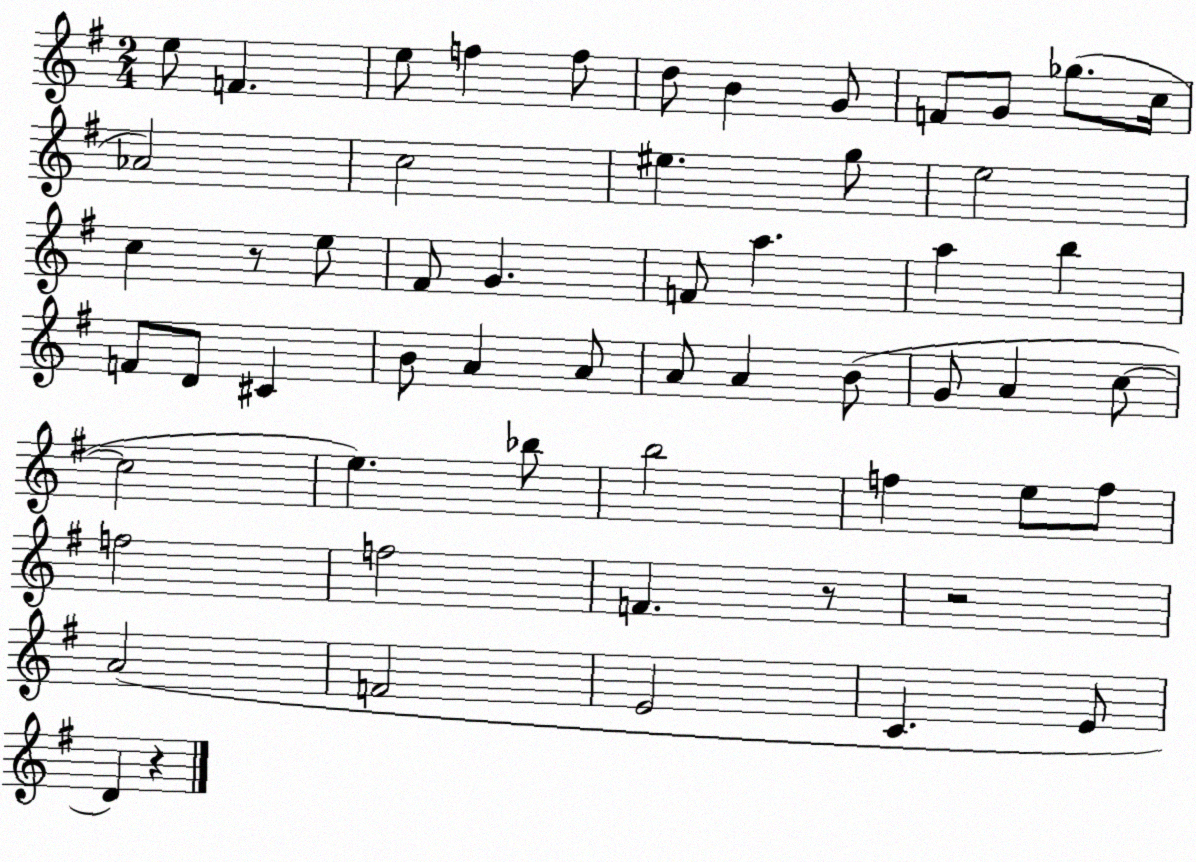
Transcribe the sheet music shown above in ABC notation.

X:1
T:
M:2/4
L:1/8
K:G
e =F3 | e =f2 =f | d B2 G | =F G (_g3/2 c/2 |
_A4) | c4 | ^e3 g | e4 |
c2 z e | F G3 | =F a3 | a2 b2 |
=F D ^C2 | B A2 A | A A2 (B | G A2 c- |
c4 | e3) _b | b4 | =f2 e =f |
=f4 | =f4 | =F3 z | z4 |
(A4 | =F4 | E4 | C3 E |
D2) z2 |]